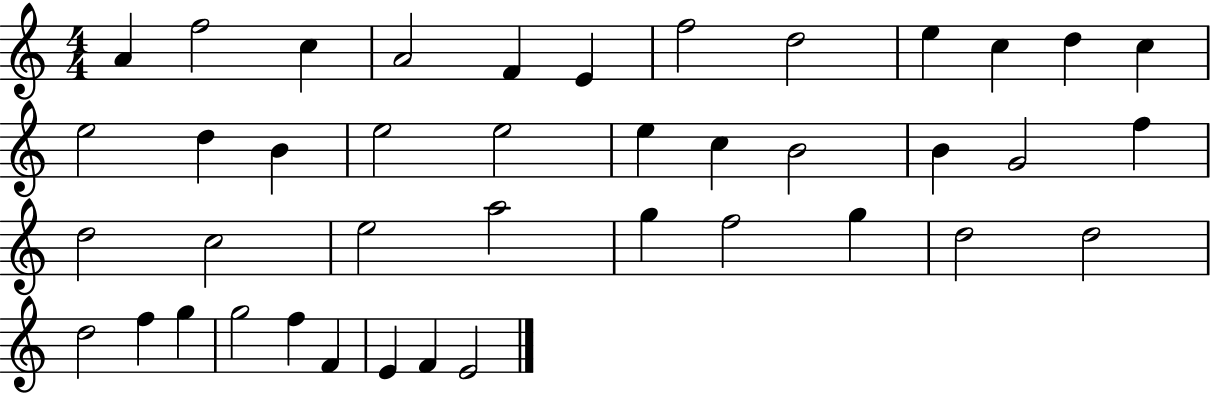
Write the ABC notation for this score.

X:1
T:
M:4/4
L:1/8
K:C
A2 f4 c2 | A4 F2 E2 | f4 d4 | e2 c2 d2 c2 |
e4 d2 B2 | e4 e4 | e2 c2 B4 | B2 G4 f2 |
d4 c4 | e4 a4 | g2 f4 g2 | d4 d4 |
d4 f2 g2 | g4 f2 F2 | E2 F2 E4 |]